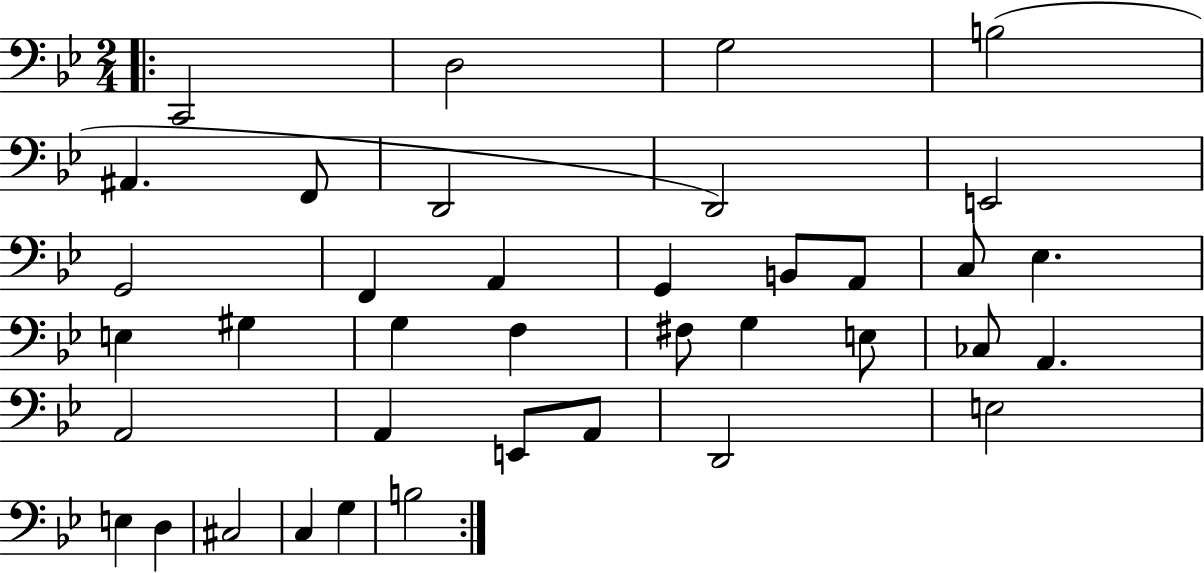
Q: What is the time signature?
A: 2/4